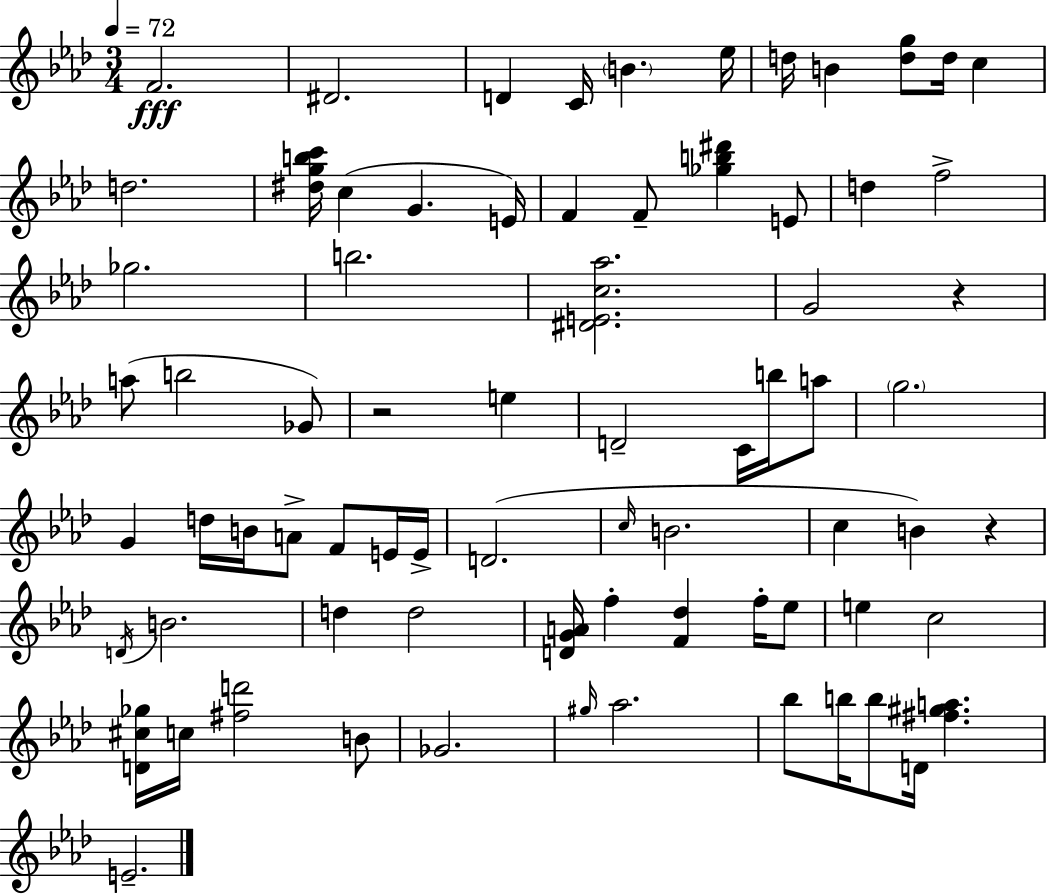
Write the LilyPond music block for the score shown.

{
  \clef treble
  \numericTimeSignature
  \time 3/4
  \key aes \major
  \tempo 4 = 72
  f'2.\fff | dis'2. | d'4 c'16 \parenthesize b'4. ees''16 | d''16 b'4 <d'' g''>8 d''16 c''4 | \break d''2. | <dis'' g'' b'' c'''>16 c''4( g'4. e'16) | f'4 f'8-- <ges'' b'' dis'''>4 e'8 | d''4 f''2-> | \break ges''2. | b''2. | <dis' e' c'' aes''>2. | g'2 r4 | \break a''8( b''2 ges'8) | r2 e''4 | d'2-- c'16 b''16 a''8 | \parenthesize g''2. | \break g'4 d''16 b'16 a'8-> f'8 e'16 e'16-> | d'2.( | \grace { c''16 } b'2. | c''4 b'4) r4 | \break \acciaccatura { d'16 } b'2. | d''4 d''2 | <d' g' a'>16 f''4-. <f' des''>4 f''16-. ees''8 | e''4 c''2 | \break <d' cis'' ges''>16 c''16 <fis'' d'''>2 b'8 | ges'2. | \grace { gis''16 } aes''2. | bes''8 b''16 b''8 d'16 <fis'' gis'' a''>4. | \break e'2.-- | \bar "|."
}